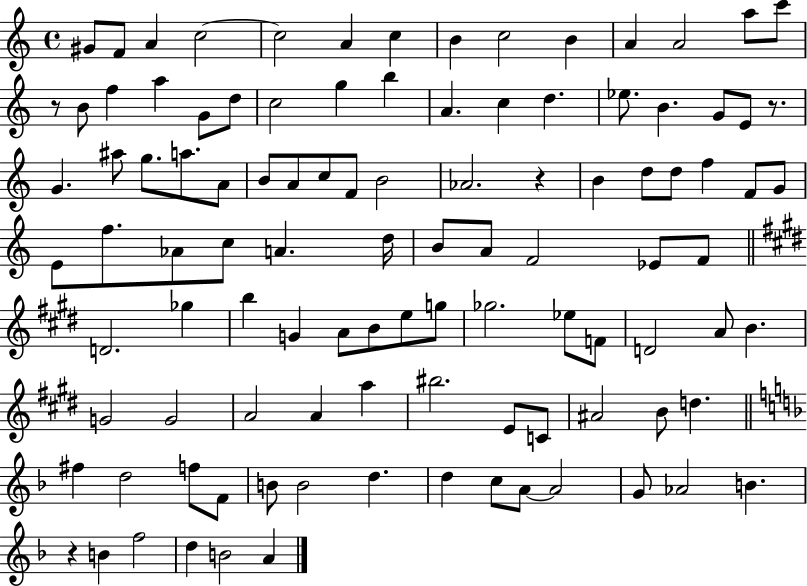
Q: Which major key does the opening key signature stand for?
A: C major